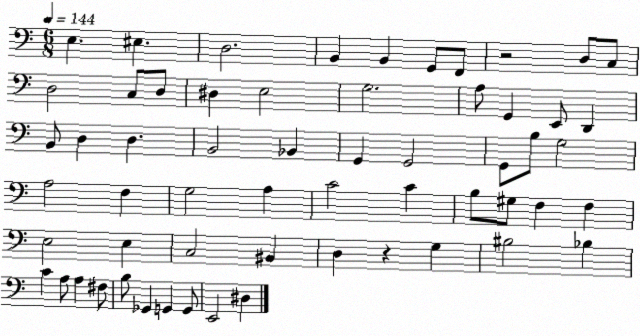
X:1
T:
M:6/8
L:1/8
Q:1/4=144
K:C clef=bass
E,3 ^E,3 | D,6 | B,,2 B,,2 G,, F,, | z4 D, C, |
D,4 C, D, | ^D,2 E,4 | G,6 | A, G,,2 E,, D,,2 |
B,, D,2 D,3 | B,,4 _B,,2 | G,,2 G,,4 | G,, B, G,4 |
A,4 F,2 | G,4 A,2 | C4 C2 | B, ^G, F,2 F,2 |
E,4 E,2 | C,4 ^B,,2 | D,2 z2 G,2 | ^B,4 _B,2 |
C2 A, A,2 ^F, | B, _G,,2 =G,,2 =G,, | E,,4 ^D,2 |]